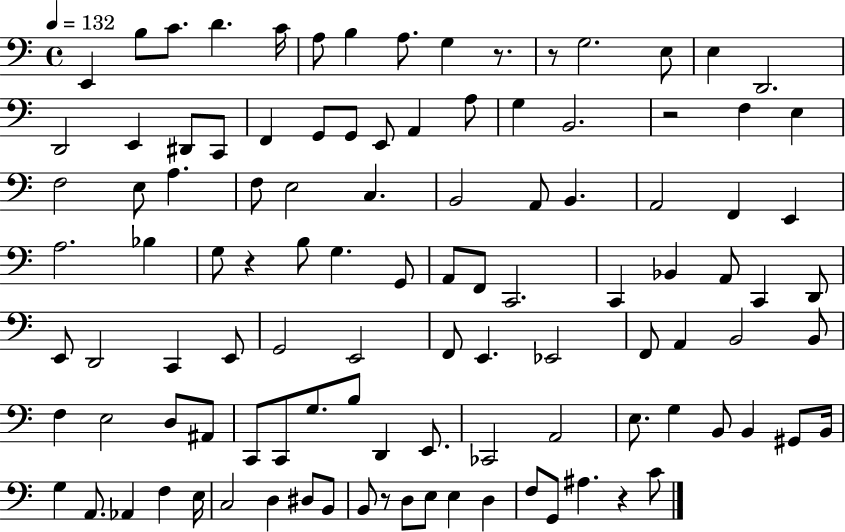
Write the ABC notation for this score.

X:1
T:
M:C
L:1/8
Q:1/4=132
K:C clef=bass
E,,2 B, C3/2 D3 C/2 | A, B,2 A,3/2 G,2 z3/2 | z G,6 E, | E,2 D,,6 |
D,,4 E,,2 ^D,, C,, | F,,2 G,, G,, E,, A,,2 A, | G,2 B,,6 | z4 F,2 E,2 |
F,4 E, A,3 | F, E,4 C,3 | B,,4 A,, B,,3 | A,,4 F,,2 E,,2 |
A,6 _B,2 | G, z2 B, G,3 G,, | A,, F,, C,,6 | C,,2 _B,,2 A,, C,,2 D,, |
E,, D,,4 C,,2 E,, | G,,4 E,,4 | F,, E,,3 _E,,4 | F,, A,,2 B,,4 B,, |
F,2 E,4 D, ^A,, | C,, C,, G,3/2 B, D,,2 E,,3/2 | _C,,4 A,,4 | E,3/2 G,2 B,, B,,2 ^G,, B,,/2 |
G,2 A,,3/2 _A,,2 F,2 E,/2 | C,4 D,2 ^D, B,, | B,, z D, E, E,2 D,2 | F, G,, ^A,3 z2 C |]